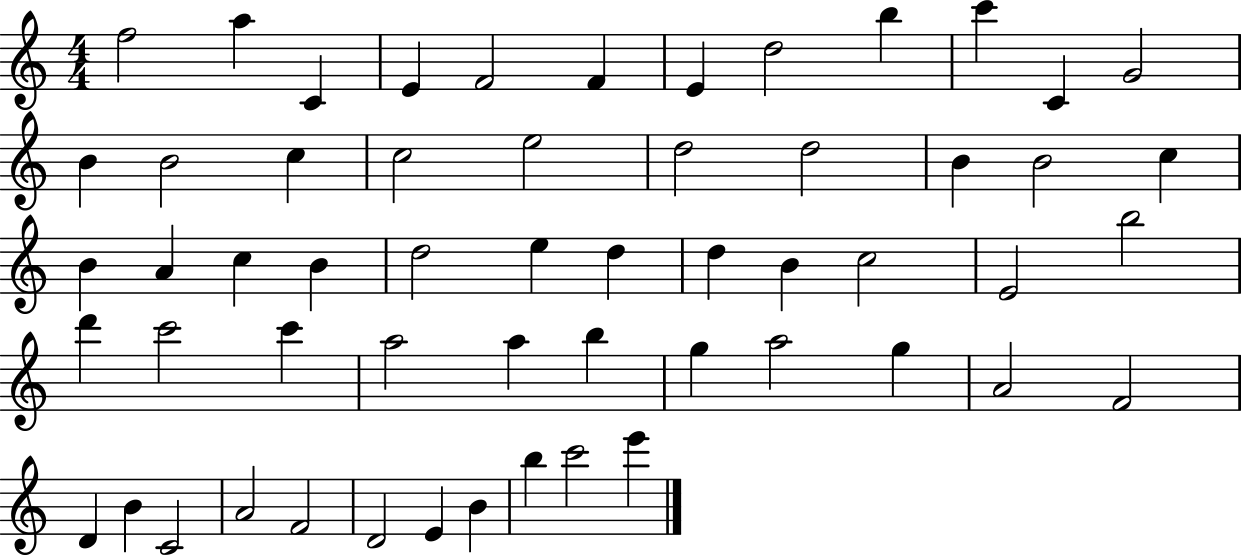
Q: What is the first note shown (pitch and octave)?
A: F5